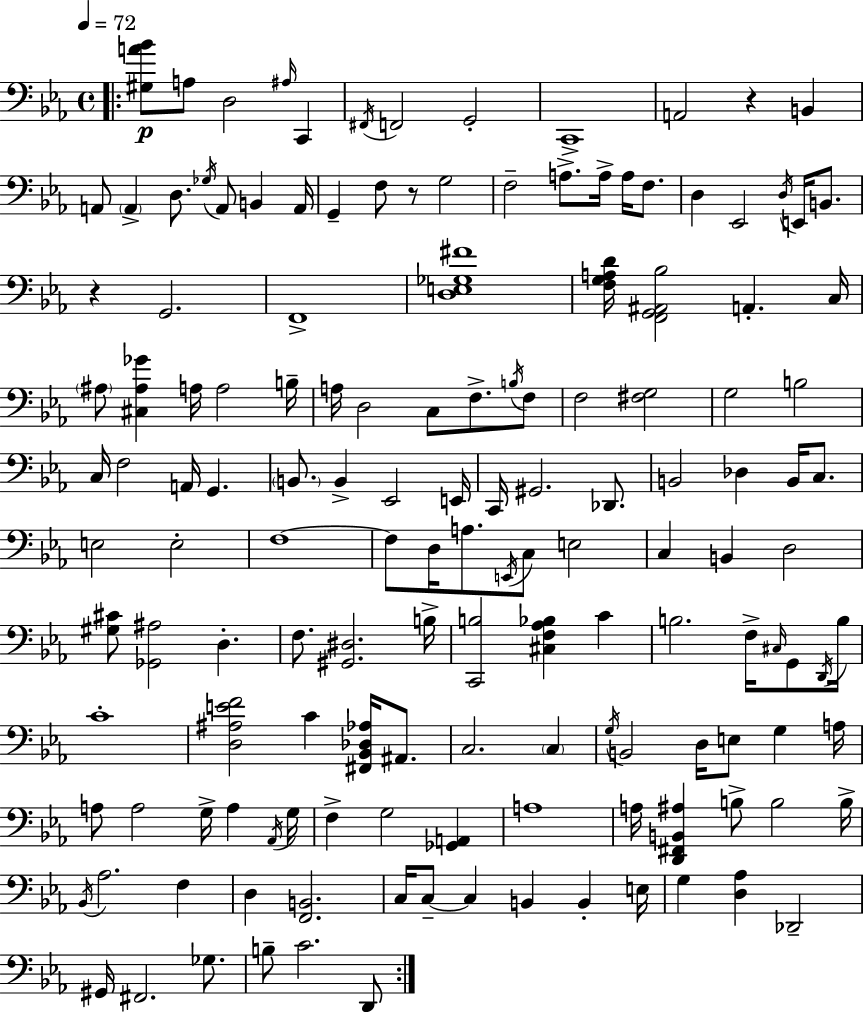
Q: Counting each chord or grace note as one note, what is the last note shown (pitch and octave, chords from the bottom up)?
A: D2